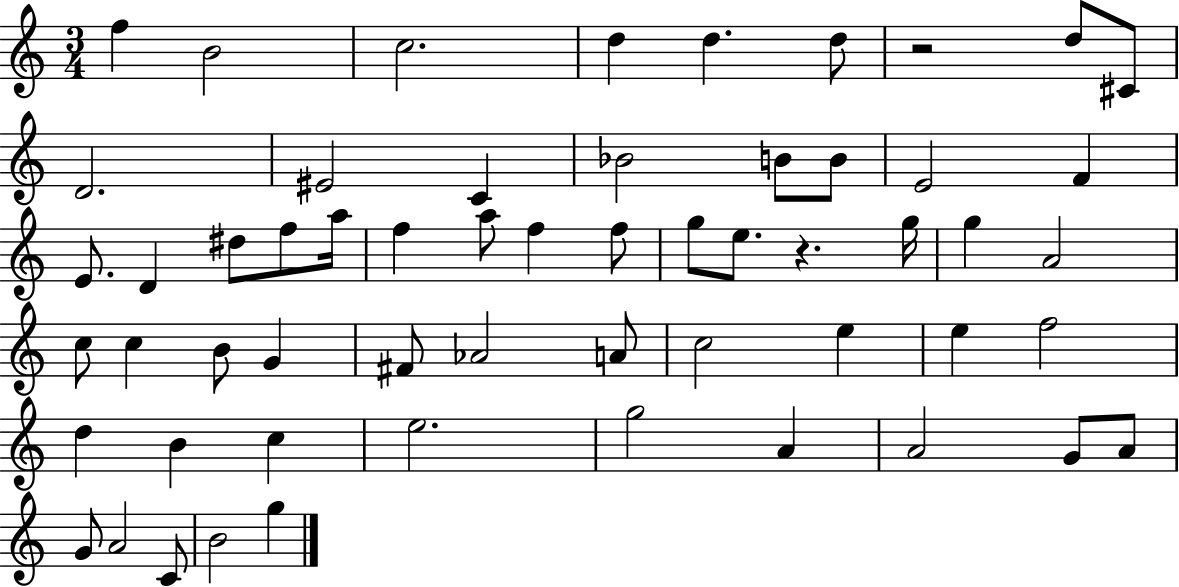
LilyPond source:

{
  \clef treble
  \numericTimeSignature
  \time 3/4
  \key c \major
  f''4 b'2 | c''2. | d''4 d''4. d''8 | r2 d''8 cis'8 | \break d'2. | eis'2 c'4 | bes'2 b'8 b'8 | e'2 f'4 | \break e'8. d'4 dis''8 f''8 a''16 | f''4 a''8 f''4 f''8 | g''8 e''8. r4. g''16 | g''4 a'2 | \break c''8 c''4 b'8 g'4 | fis'8 aes'2 a'8 | c''2 e''4 | e''4 f''2 | \break d''4 b'4 c''4 | e''2. | g''2 a'4 | a'2 g'8 a'8 | \break g'8 a'2 c'8 | b'2 g''4 | \bar "|."
}